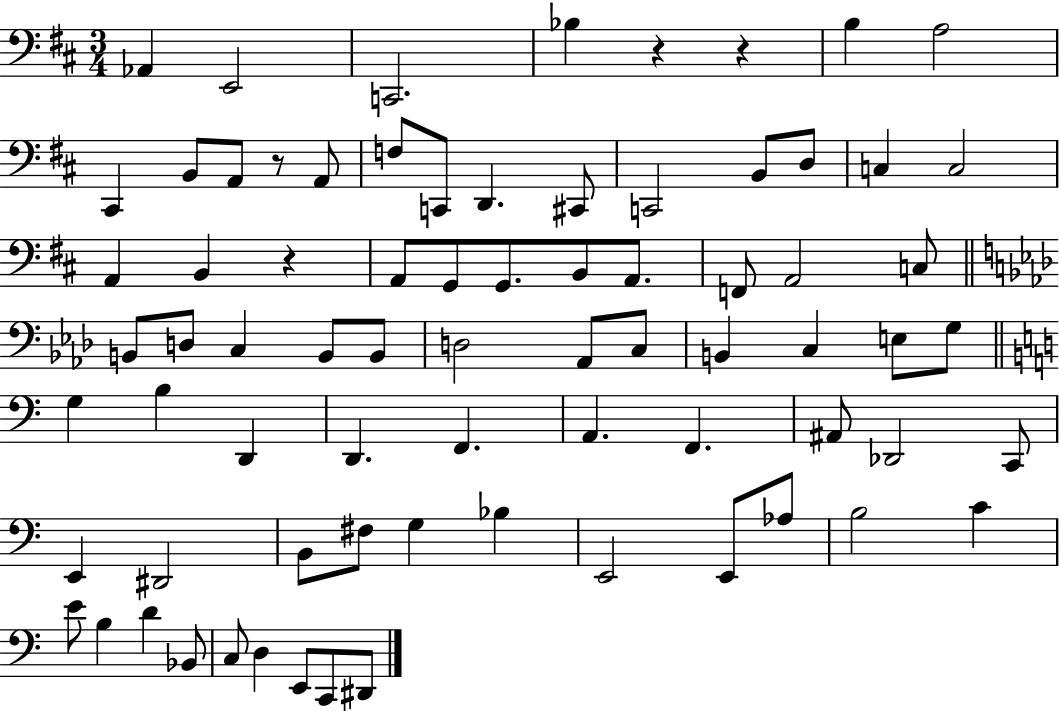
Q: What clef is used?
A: bass